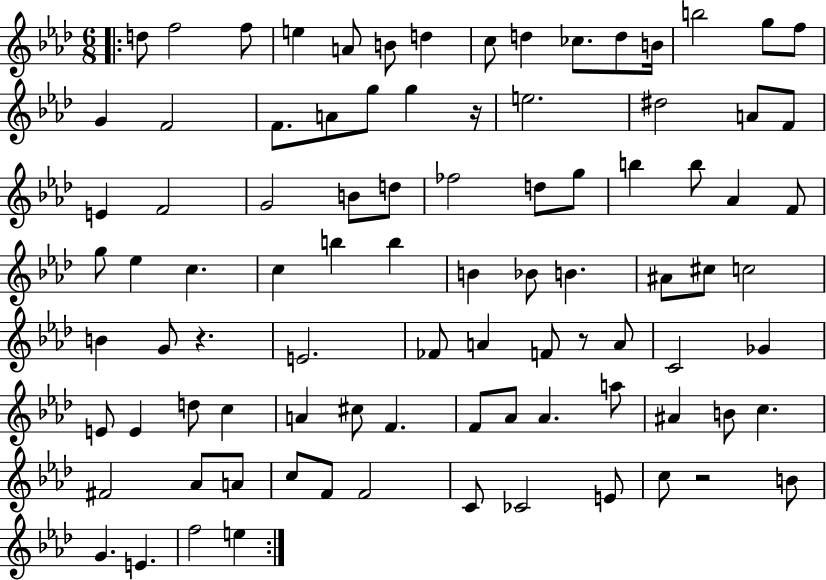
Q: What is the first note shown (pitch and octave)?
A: D5